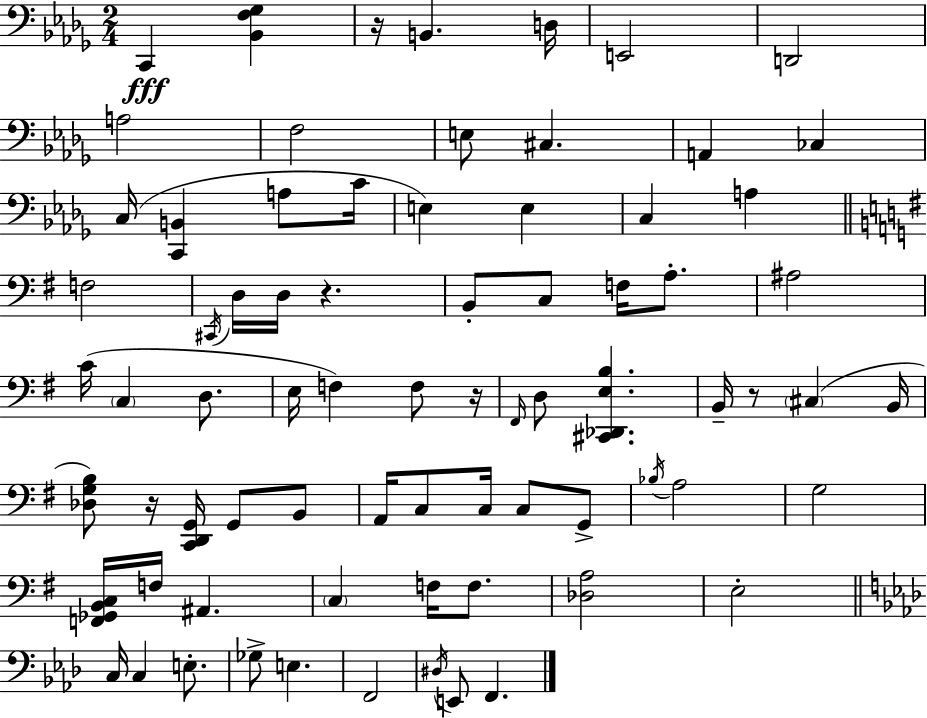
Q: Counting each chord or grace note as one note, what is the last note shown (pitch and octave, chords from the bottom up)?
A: F2